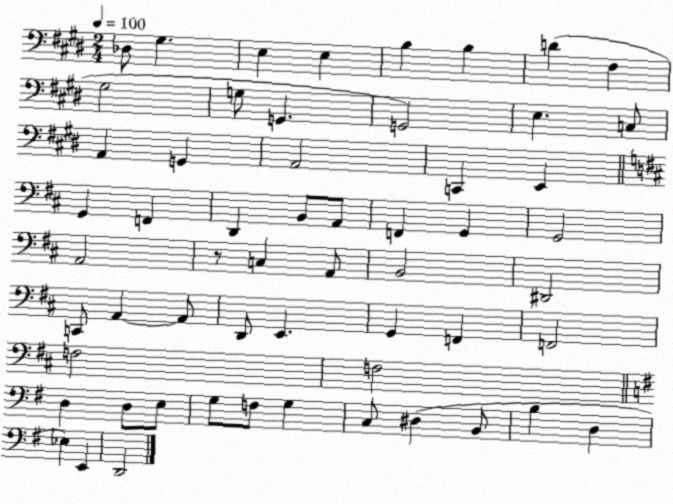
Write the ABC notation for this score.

X:1
T:
M:2/4
L:1/8
Q:1/4=100
K:E clef=bass
_D, G,3 | E,2 E,2 | B,2 B,2 | (=D2 F,2 |
G,4 | =G, =G,,3 | =G,,4) | E,3 =C, |
A,,2 =G,,2 | A,,4 | =C,,2 E,,2 ||
K:D clef=bass
G,,2 =F,,2 | D,,2 B,, A,, | =F,,2 G,,2 | G,,4 |
A,,4 | z =C,2 A,, | B,,4 | ^D,,4 |
=C,, A,,2- A,, | D,, E,,3 | G,,2 =F,,2 | =F,,4 |
=F,4 | =F,4 ||
K:G clef=bass
D,2 D, E, | G, =F, G,2 | C, (^D,2 B,, | B,2 D,2 |
_E,2) =E,,2 | D,,4 |]